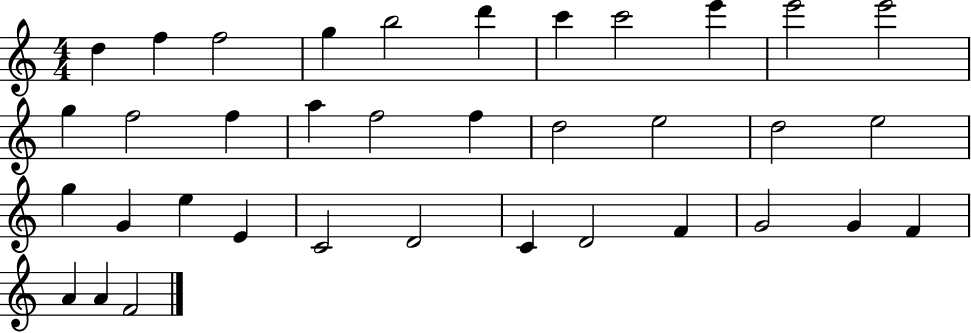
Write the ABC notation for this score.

X:1
T:
M:4/4
L:1/8
K:C
d2 f2 f4 | g2 b4 d'2 | c'2 c'4 e'2 | e'4 e'4 |
g2 f4 f2 | a2 f4 f2 | d4 e4 | d4 e4 |
g2 G2 e2 E2 | C4 D4 | C2 D4 F2 | G4 G2 F2 |
A2 A2 F4 |]